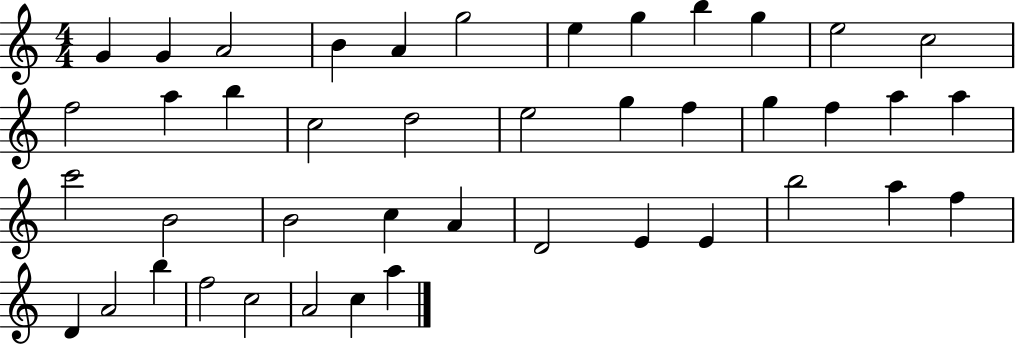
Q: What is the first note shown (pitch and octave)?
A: G4